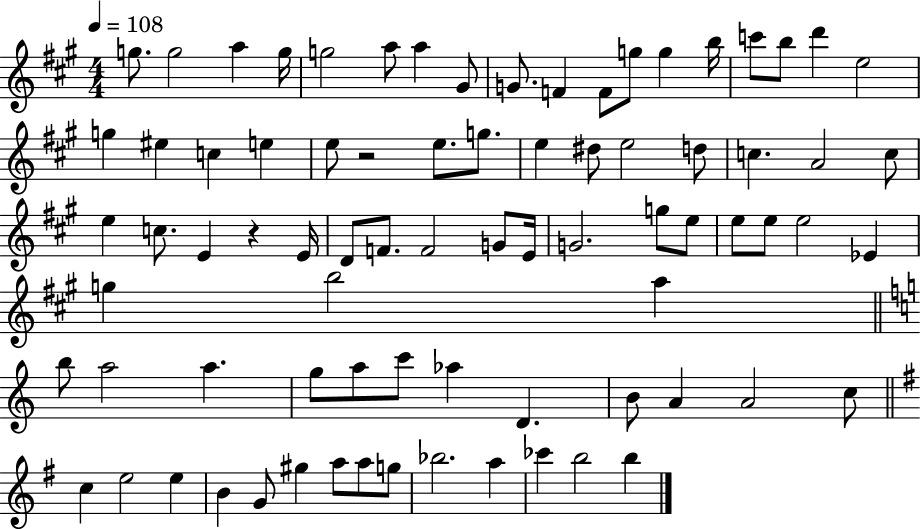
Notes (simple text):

G5/e. G5/h A5/q G5/s G5/h A5/e A5/q G#4/e G4/e. F4/q F4/e G5/e G5/q B5/s C6/e B5/e D6/q E5/h G5/q E#5/q C5/q E5/q E5/e R/h E5/e. G5/e. E5/q D#5/e E5/h D5/e C5/q. A4/h C5/e E5/q C5/e. E4/q R/q E4/s D4/e F4/e. F4/h G4/e E4/s G4/h. G5/e E5/e E5/e E5/e E5/h Eb4/q G5/q B5/h A5/q B5/e A5/h A5/q. G5/e A5/e C6/e Ab5/q D4/q. B4/e A4/q A4/h C5/e C5/q E5/h E5/q B4/q G4/e G#5/q A5/e A5/e G5/e Bb5/h. A5/q Cb6/q B5/h B5/q